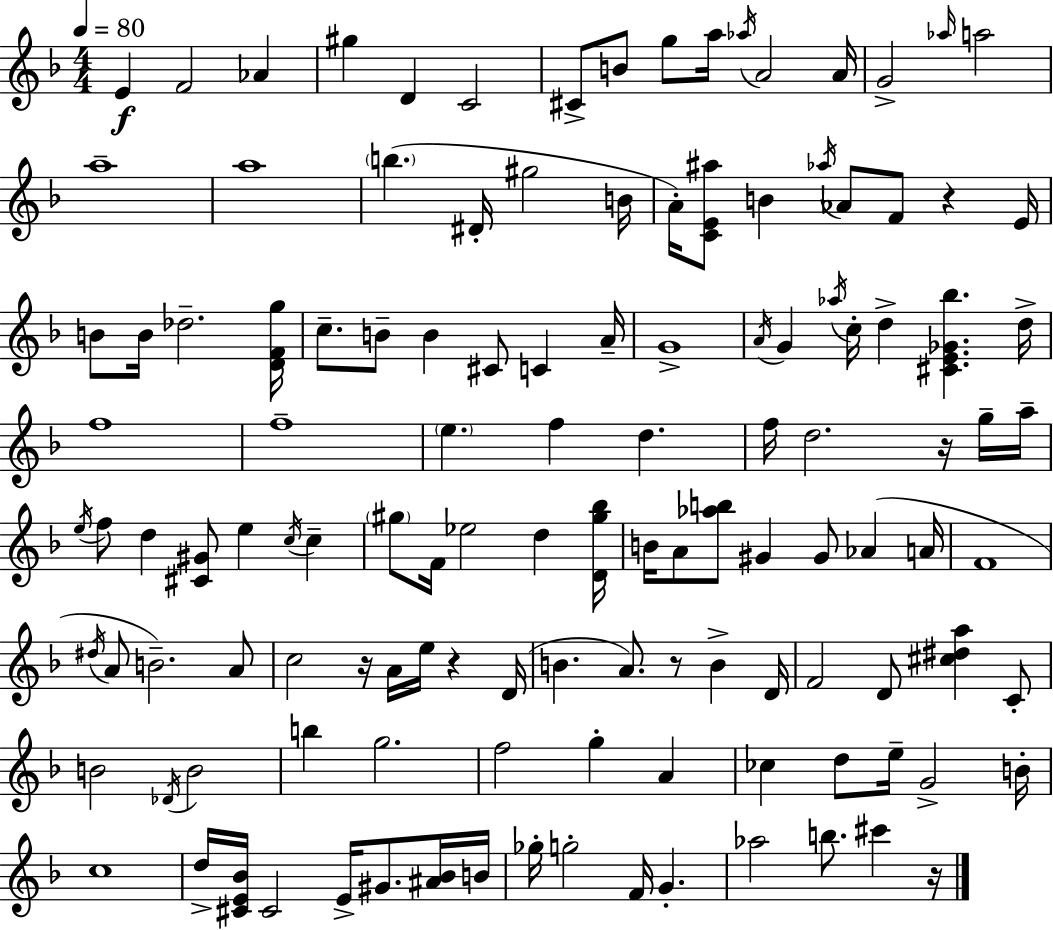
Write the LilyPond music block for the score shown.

{
  \clef treble
  \numericTimeSignature
  \time 4/4
  \key d \minor
  \tempo 4 = 80
  e'4\f f'2 aes'4 | gis''4 d'4 c'2 | cis'8-> b'8 g''8 a''16 \acciaccatura { aes''16 } a'2 a'16 | g'2-> \grace { aes''16 } a''2 | \break a''1-- | a''1 | \parenthesize b''4.( dis'16-. gis''2 b'16 | a'16-.) <c' e' ais''>8 b'4 \acciaccatura { aes''16 } aes'8 f'8 r4 e'16 | \break b'8 b'16 des''2.-- <d' f' g''>16 | c''8.-- b'8-- b'4 cis'8 c'4 a'16-- | g'1-> | \acciaccatura { a'16 } g'4 \acciaccatura { aes''16 } c''16-. d''4-> <cis' e' ges' bes''>4. d''16-> | \break f''1 | f''1-- | \parenthesize e''4. f''4 d''4. | f''16 d''2. r16 g''16-- a''16-- | \break \acciaccatura { e''16 } f''8 d''4 <cis' gis'>8 e''4 \acciaccatura { c''16 } c''4-- | \parenthesize gis''8 f'16 ees''2 d''4 <d' gis'' bes''>16 | b'16 a'8 <aes'' b''>8 gis'4 gis'8 aes'4( a'16 | f'1 | \break \acciaccatura { dis''16 } a'8 b'2.--) a'8 | c''2 r16 a'16 e''16 r4 d'16( | b'4. a'8.) r8 b'4-> d'16 | f'2 d'8 <cis'' dis'' a''>4 c'8-. | \break b'2 \acciaccatura { des'16 } b'2 | b''4 g''2. | f''2 g''4-. a'4 | ces''4 d''8 e''16-- g'2-> b'16-. | \break c''1 | d''16-> <cis' e' bes'>16 cis'2 e'16-> gis'8. <ais' bes'>16 b'16 | ges''16-. g''2-. f'16 g'4.-. | aes''2 b''8. cis'''4 r16 | \break \bar "|."
}